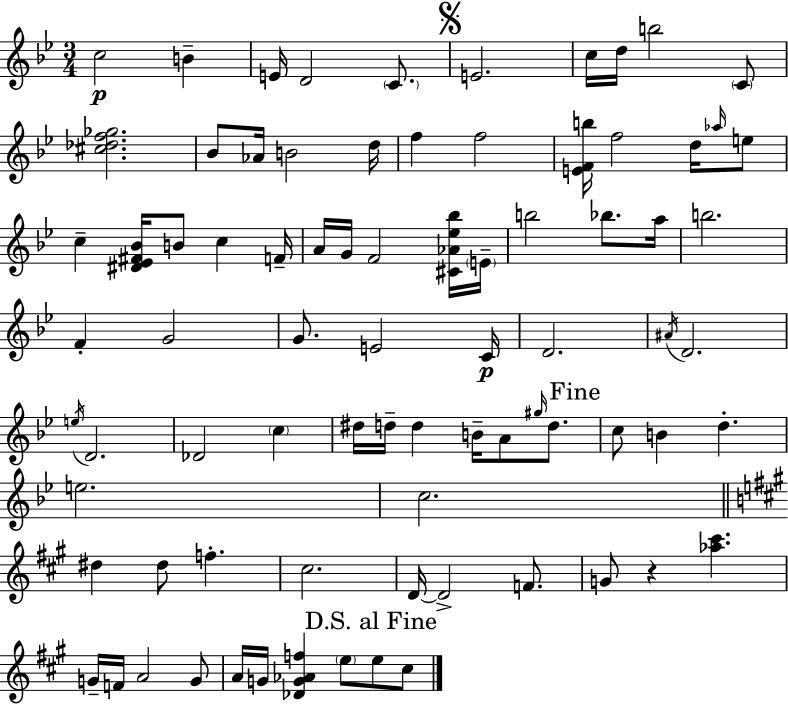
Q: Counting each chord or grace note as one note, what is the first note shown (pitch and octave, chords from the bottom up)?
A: C5